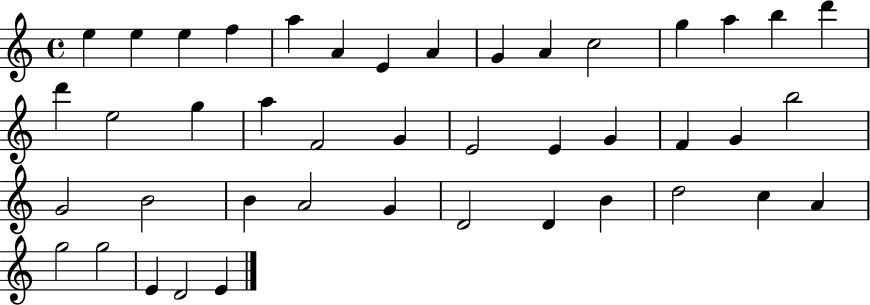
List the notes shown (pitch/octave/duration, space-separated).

E5/q E5/q E5/q F5/q A5/q A4/q E4/q A4/q G4/q A4/q C5/h G5/q A5/q B5/q D6/q D6/q E5/h G5/q A5/q F4/h G4/q E4/h E4/q G4/q F4/q G4/q B5/h G4/h B4/h B4/q A4/h G4/q D4/h D4/q B4/q D5/h C5/q A4/q G5/h G5/h E4/q D4/h E4/q